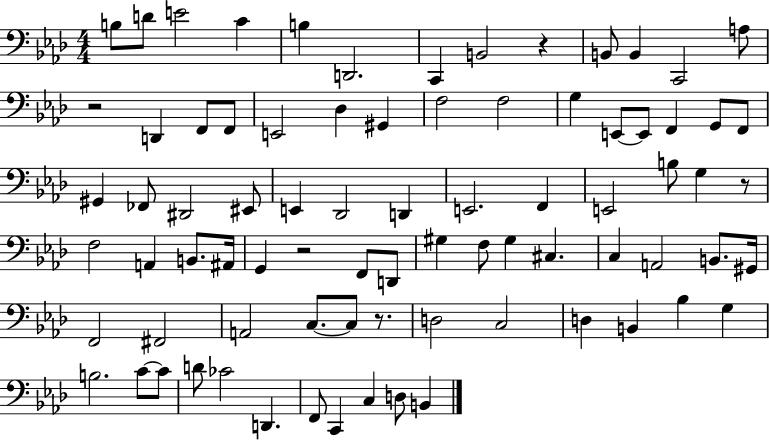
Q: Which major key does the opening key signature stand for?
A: Ab major